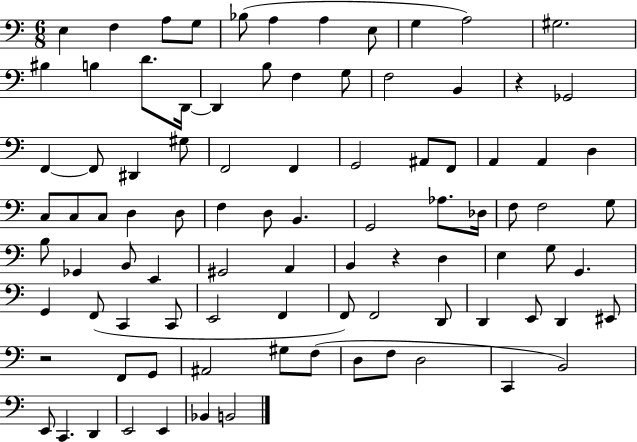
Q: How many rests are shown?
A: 3